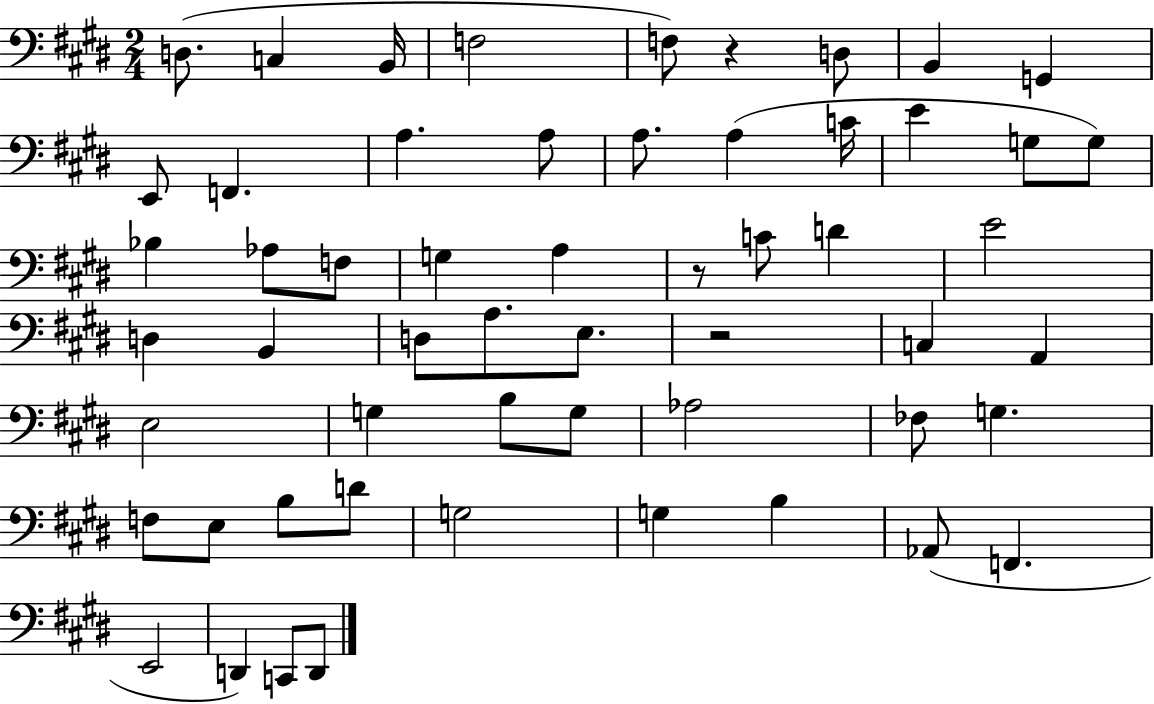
D3/e. C3/q B2/s F3/h F3/e R/q D3/e B2/q G2/q E2/e F2/q. A3/q. A3/e A3/e. A3/q C4/s E4/q G3/e G3/e Bb3/q Ab3/e F3/e G3/q A3/q R/e C4/e D4/q E4/h D3/q B2/q D3/e A3/e. E3/e. R/h C3/q A2/q E3/h G3/q B3/e G3/e Ab3/h Fb3/e G3/q. F3/e E3/e B3/e D4/e G3/h G3/q B3/q Ab2/e F2/q. E2/h D2/q C2/e D2/e